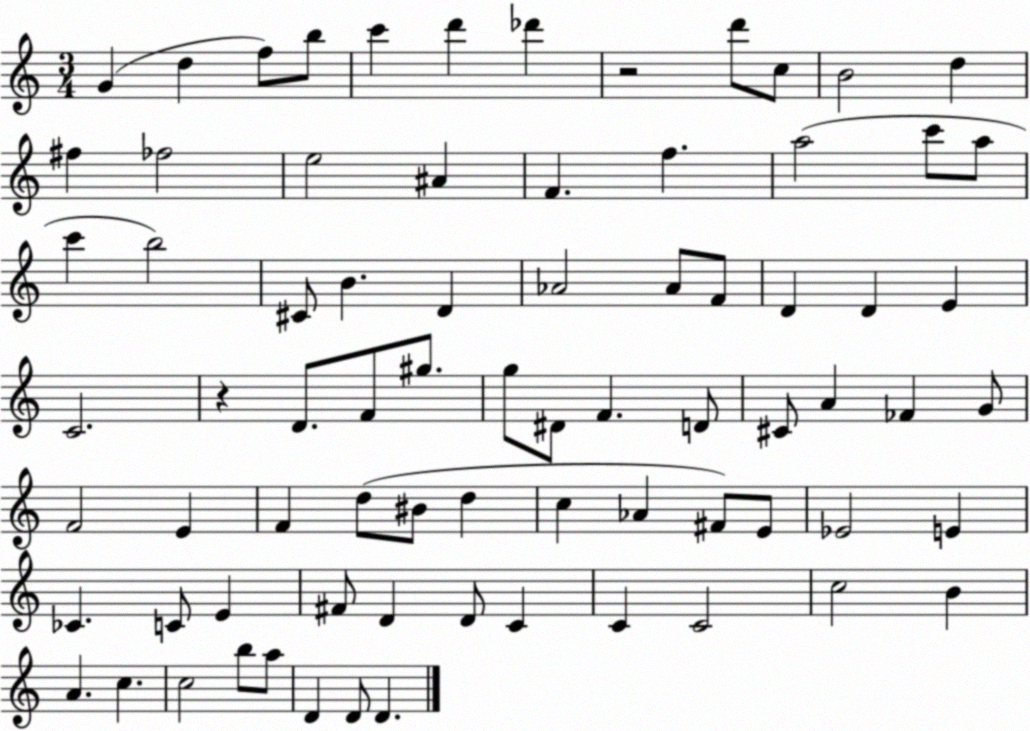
X:1
T:
M:3/4
L:1/8
K:C
(G2 d2 f) b | c'2 d'2 _d'2 | z4 d' c | B4 d2 |
^f2 _f4 | e4 ^A2 | F3 f3 | (a4 c' a |
c'2 b4) | ^C B3 D2 | _A4 _A F | D2 D2 E2 |
C6 | z2 D3/2 F ^g3/2 | g ^D F3 =D | ^C A2 _F2 G |
F4 E2 | F2 (d ^B d2 | c2 _A2 ^F) E | _E4 =E2 |
_C3 =C E2 | ^F D2 D C2 | C2 C4 | c4 B2 |
A3 c3 | c4 b a | D2 D D3 |]